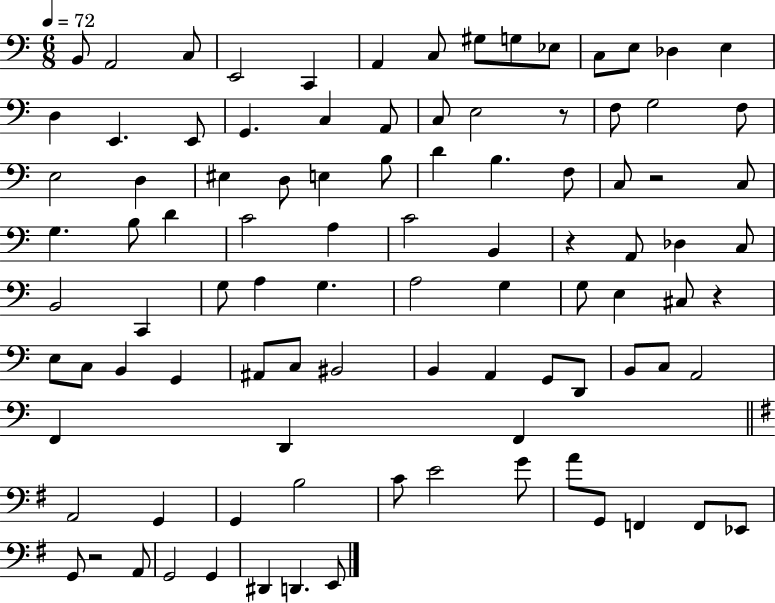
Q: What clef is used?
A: bass